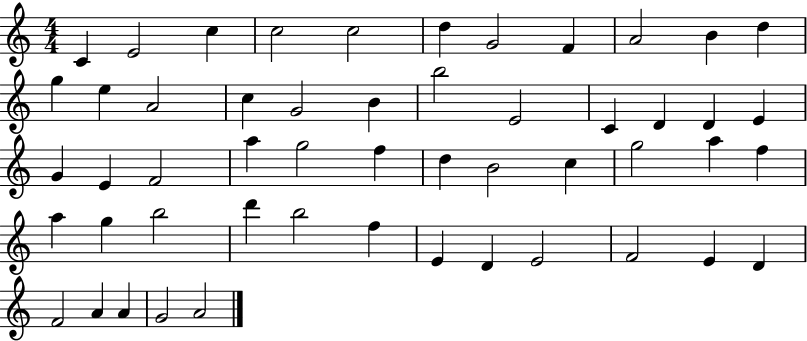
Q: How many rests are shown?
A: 0